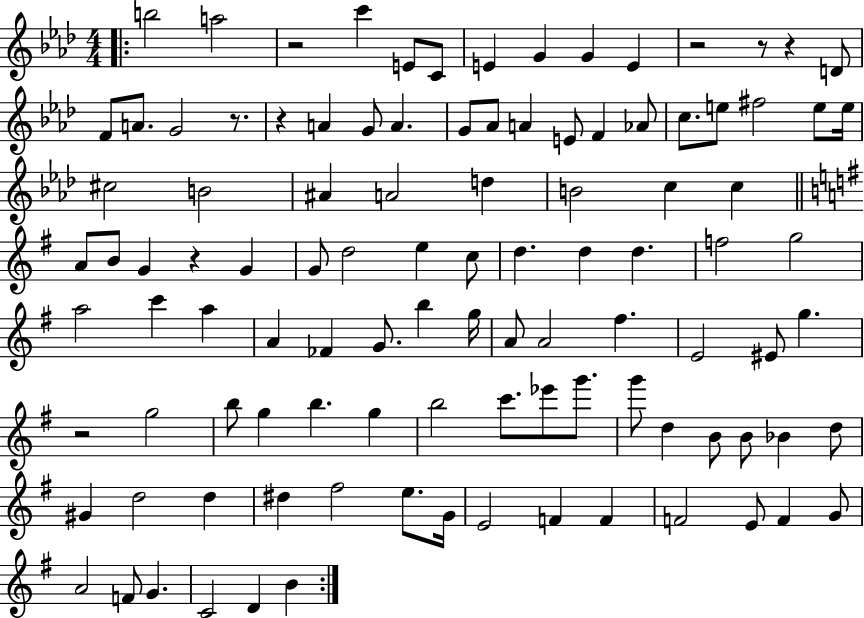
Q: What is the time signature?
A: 4/4